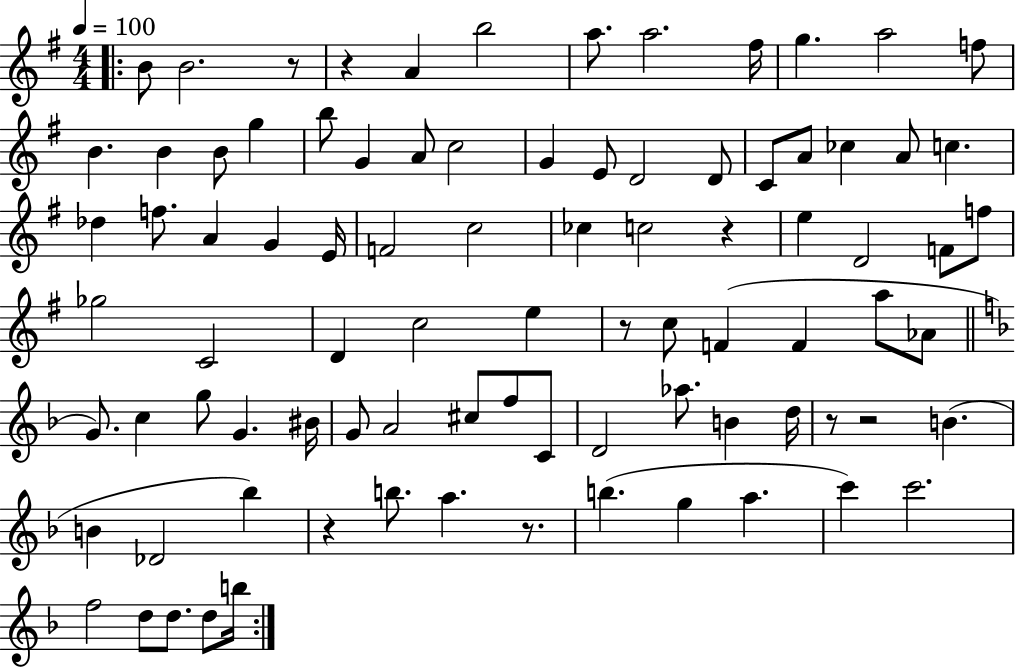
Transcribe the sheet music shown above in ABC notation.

X:1
T:
M:4/4
L:1/8
Q:1/4=100
K:G
|: B B6 z | z2 A2 b4 | a3/2 a6 f/2 | g3 a4 =f |
B3 B2 B g2 | b G2 A c4 | G2 E D4 D | C A _c2 A =c3 |
_d2 =f3/2 A2 G2 E/2 | =F4 c4 | _c2 =c4 z2 | e2 D4 =F =f |
_g4 C4 | D2 c4 e2 | z c (=F2 =F2 a _A ||
K:F
G3/2) c2 g G3 ^B/2 | G A4 ^c f =C | D4 _a3/2 =B2 d/2 | z z4 (=B3 |
=B2 _D4 _b2) | z2 =b3/2 a3 z3/2 | (=b3 g2 a3 | c'2) c'6 |
f4 d d3/2 d =b/2 :|